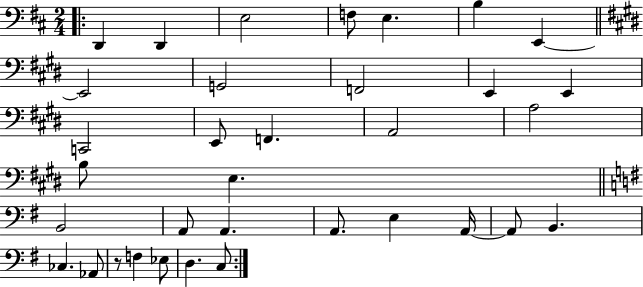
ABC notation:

X:1
T:
M:2/4
L:1/8
K:D clef=bass
|: D,,2 D,,2 | E,4 | =F, E,3 | B,2 E,,2- ||
K:E clef=bass
E,,4 | =G,,4 | =F,,4 | E,,2 E,,2 |
=C,,4 | E,, =F,,3 | A,,4 | A,4 |
B, E,3 ||
K:G clef=bass
B,,4 | A,, A,,3 | A,,3/2 E,2 A,,/2- | A,, B,,3 |
_C,3 _A,, | z =F,2 _E, | D,3 C, :|